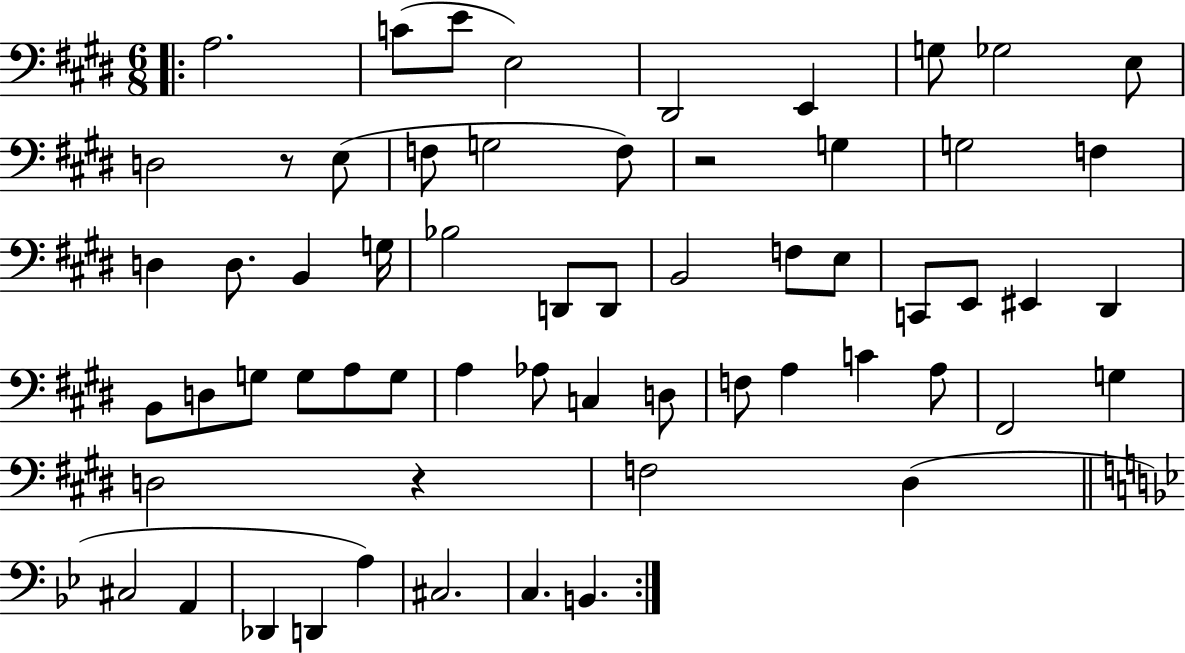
A3/h. C4/e E4/e E3/h D#2/h E2/q G3/e Gb3/h E3/e D3/h R/e E3/e F3/e G3/h F3/e R/h G3/q G3/h F3/q D3/q D3/e. B2/q G3/s Bb3/h D2/e D2/e B2/h F3/e E3/e C2/e E2/e E#2/q D#2/q B2/e D3/e G3/e G3/e A3/e G3/e A3/q Ab3/e C3/q D3/e F3/e A3/q C4/q A3/e F#2/h G3/q D3/h R/q F3/h D#3/q C#3/h A2/q Db2/q D2/q A3/q C#3/h. C3/q. B2/q.